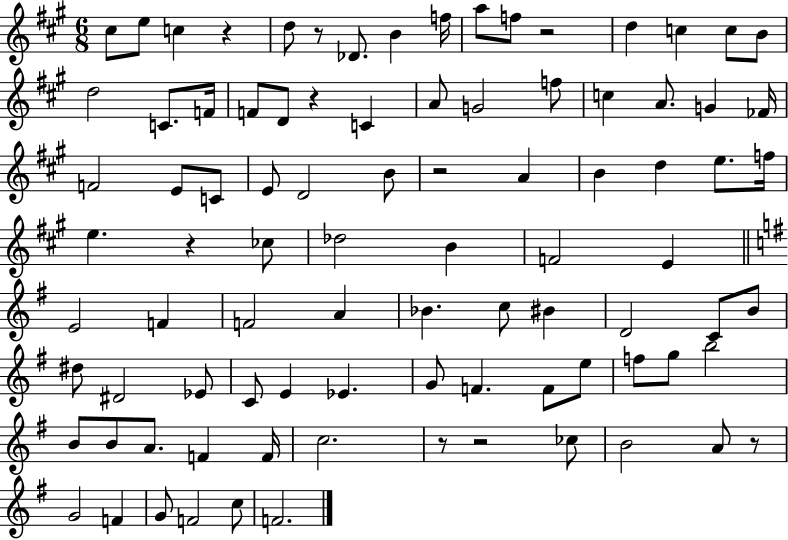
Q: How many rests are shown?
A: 9